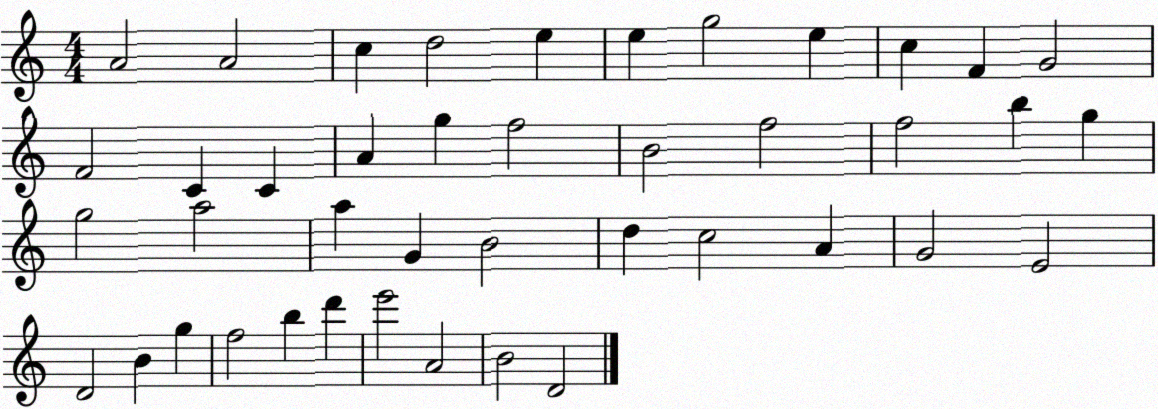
X:1
T:
M:4/4
L:1/8
K:C
A4 A4 | c2 d4 e2 | e2 g4 e2 | c2 F2 G4 |
F4 C2 C2 | A2 g2 f4 | B4 f4 | f4 b2 g2 |
g4 a4 | a2 G2 B4 | d2 c4 A2 | G4 E4 |
D4 B2 g2 | f4 b2 d'2 | e'4 A4 | B4 D4 |]